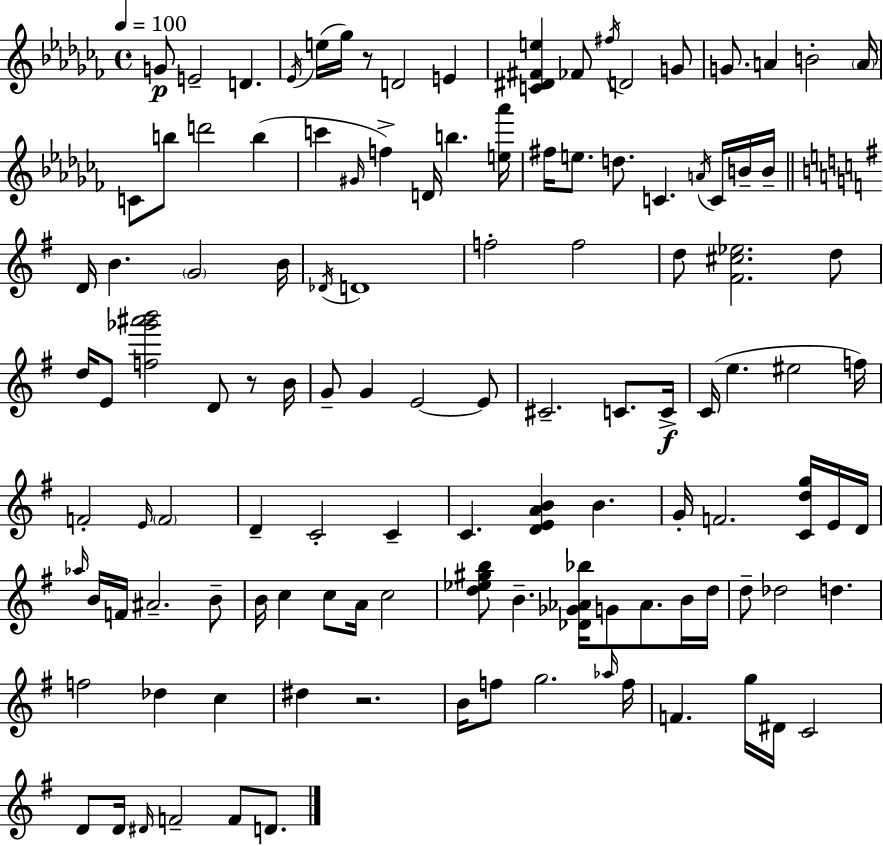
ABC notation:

X:1
T:
M:C
L:1/8
Q:1/4=100
K:Abm
!p!=G !tenuto!=E4 =D3 | {/E/2} (=e/2 g/2) z =D4 =E2 | [=C^D^F=e]2 _F {/^f/2} =D4 =G | =G3/2 =A2 .=B4 =A/2 |
=C =b =d'4 (=b2 | =c'2 {^G/2} !accent!=f2) =D/2 =b3 [=ea']/2 | ^f/2 =e3/2 =d3/2 =C3 {/=A/2} =C/2 !tenuto!=B/2 !tenuto!=B/2 ||
K:G
D/2 B3 G4 B/2 | {/_D/2} =D8 | .=f4 =f4 | d [F^c_e]6 d |
d/2 E [=f_g'^a'b']4 D z B/2 | !tenuto!G G2 E4- E | !tenuto!^C6 =C3/2 !f!!accent!=C/2 | (C/2 e3 ^e4 =f/2) |
.=F4 {E/2} =F4 | !tenuto!D2 .C4 !tenuto!C2 | C3 [DEAB]2 B3 | .G/2 =F6 [Cdg]/2 E/2 D/2 |
{_a/2} B/2 =F/2 !tenuto!^A6 !tenuto!B | B/2 c2 c A/2 c4 | [d_e^gb] !tenuto!B3 [_D_G_A_b]/2 =G _A3/2 =B/2 =d/2 | !tenuto!d _d4 =d3 |
=f4 _d2 c2 | ^d2 z6 | B/2 =f g6 {_a/2} =f/2 | =F3 g/2 ^D/2 C4 |
D D/2 {^D/2} !tenuto!=F4 =F =D3/2 |]